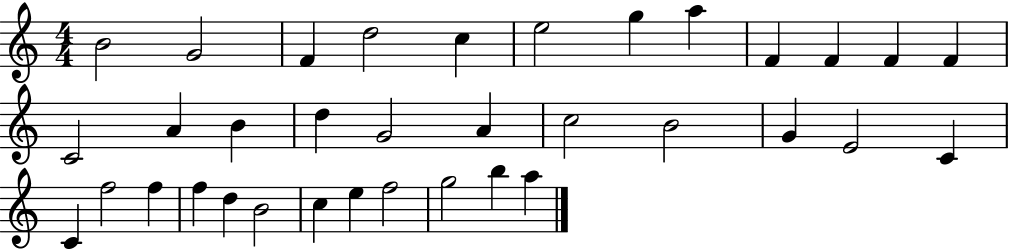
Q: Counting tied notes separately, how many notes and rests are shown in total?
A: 35